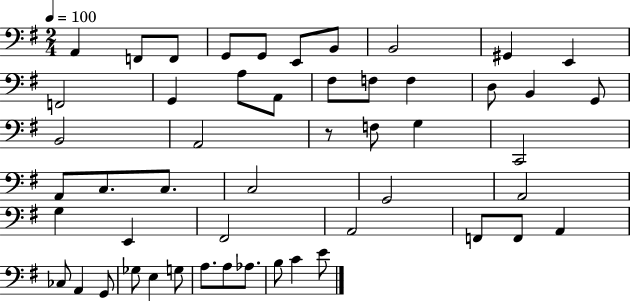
{
  \clef bass
  \numericTimeSignature
  \time 2/4
  \key g \major
  \tempo 4 = 100
  a,4 f,8 f,8 | g,8 g,8 e,8 b,8 | b,2 | gis,4 e,4 | \break f,2 | g,4 a8 a,8 | fis8 f8 f4 | d8 b,4 g,8 | \break b,2 | a,2 | r8 f8 g4 | c,2 | \break a,8 c8. c8. | c2 | g,2 | a,2 | \break g4 e,4 | fis,2 | a,2 | f,8 f,8 a,4 | \break ces8 a,4 g,8 | ges8 e4 g8 | a8. a8 aes8. | b8 c'4 e'8 | \break \bar "|."
}